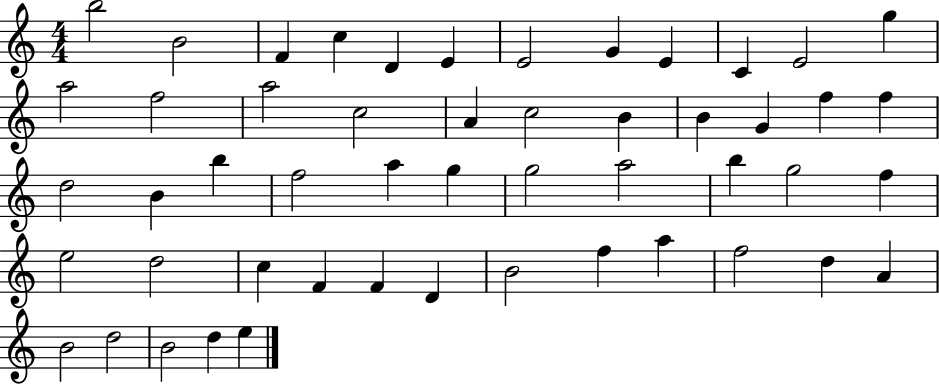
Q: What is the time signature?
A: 4/4